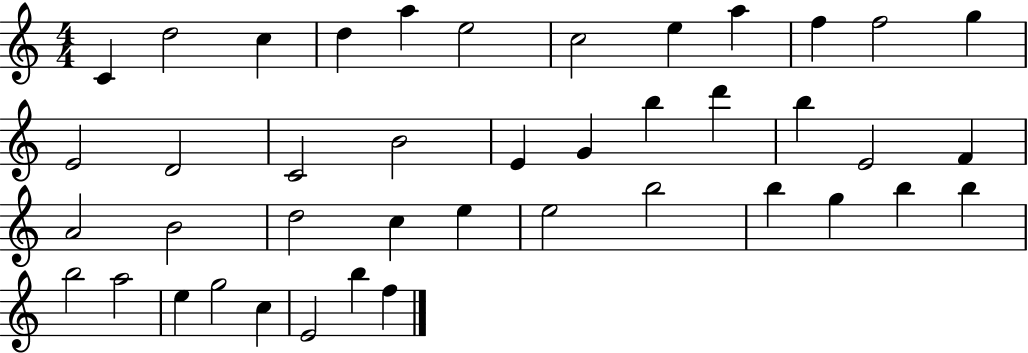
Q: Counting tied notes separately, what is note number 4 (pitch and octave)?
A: D5